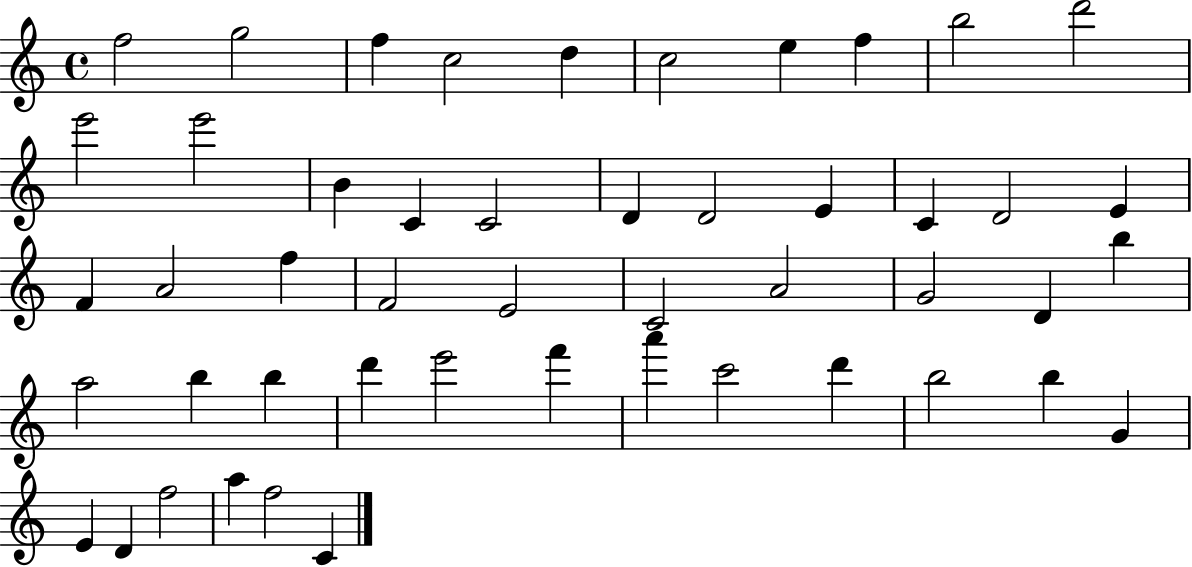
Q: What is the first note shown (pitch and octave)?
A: F5